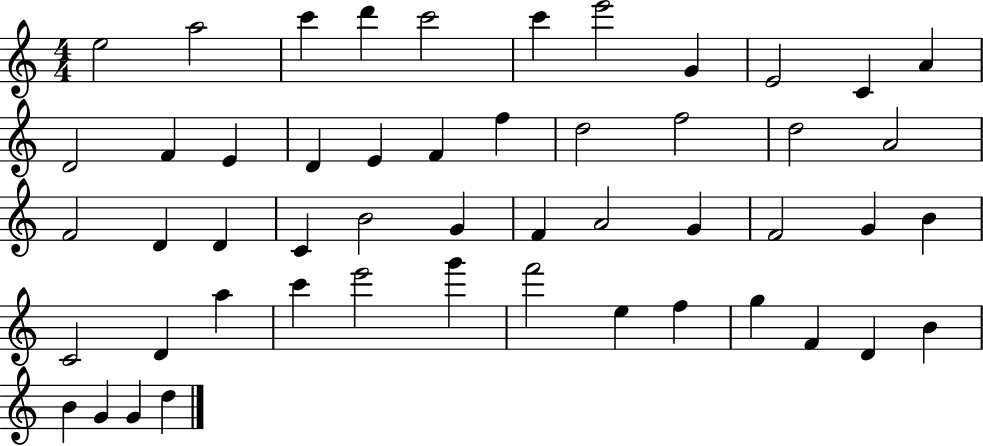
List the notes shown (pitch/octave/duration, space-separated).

E5/h A5/h C6/q D6/q C6/h C6/q E6/h G4/q E4/h C4/q A4/q D4/h F4/q E4/q D4/q E4/q F4/q F5/q D5/h F5/h D5/h A4/h F4/h D4/q D4/q C4/q B4/h G4/q F4/q A4/h G4/q F4/h G4/q B4/q C4/h D4/q A5/q C6/q E6/h G6/q F6/h E5/q F5/q G5/q F4/q D4/q B4/q B4/q G4/q G4/q D5/q